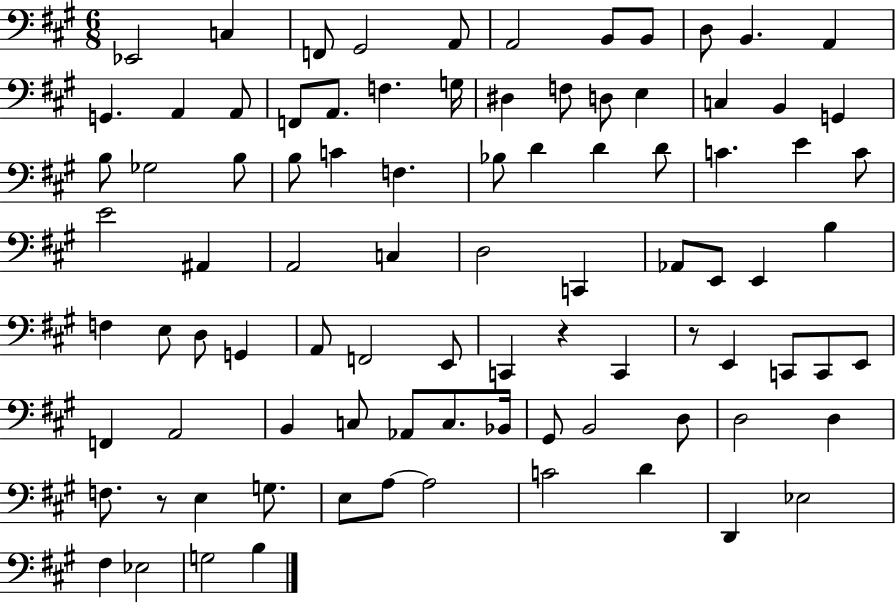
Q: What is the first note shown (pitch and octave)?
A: Eb2